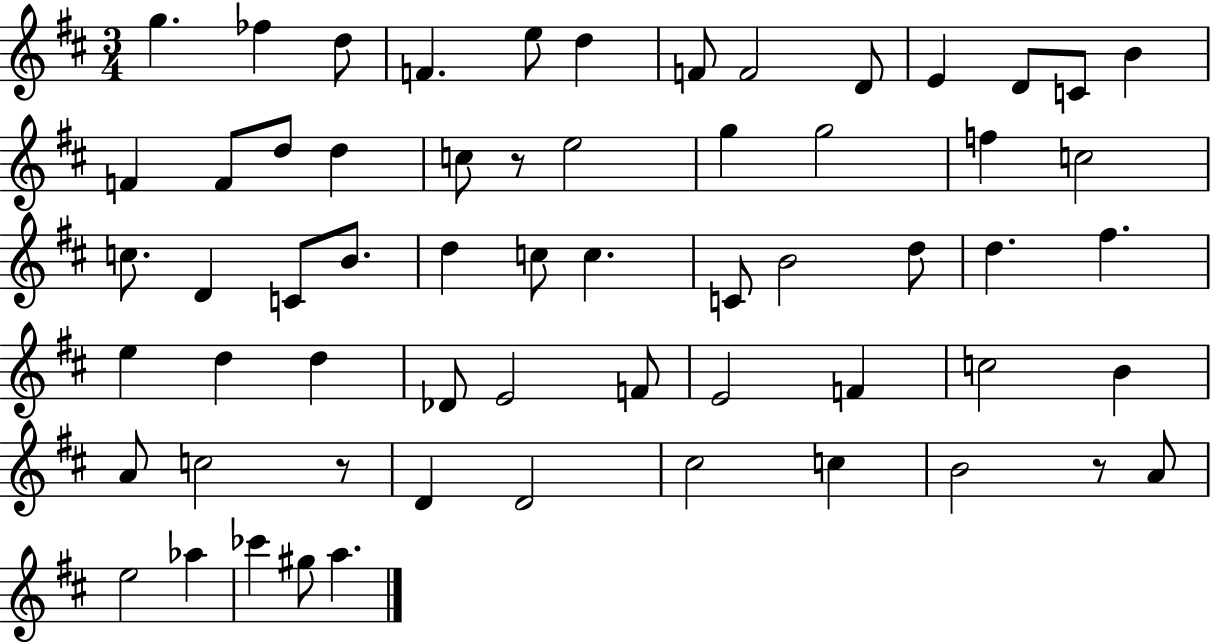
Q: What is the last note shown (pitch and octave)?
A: A5